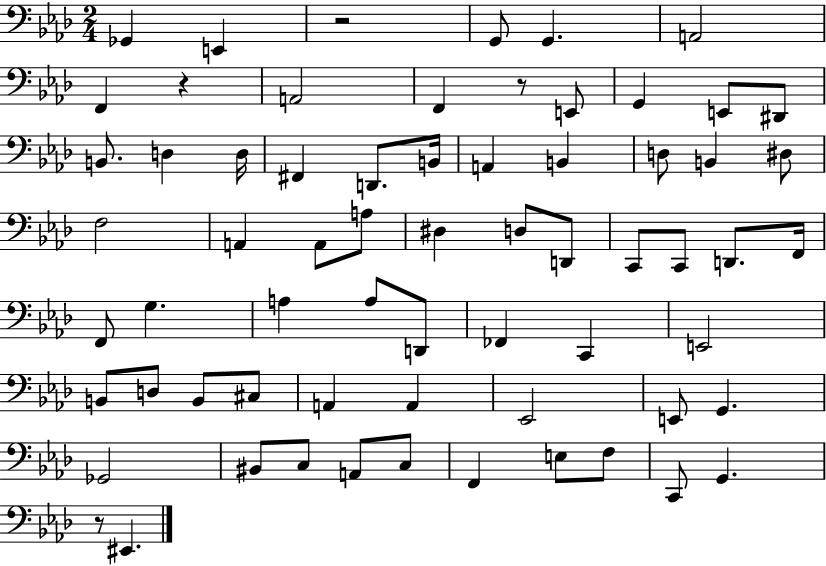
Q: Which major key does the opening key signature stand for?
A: Ab major